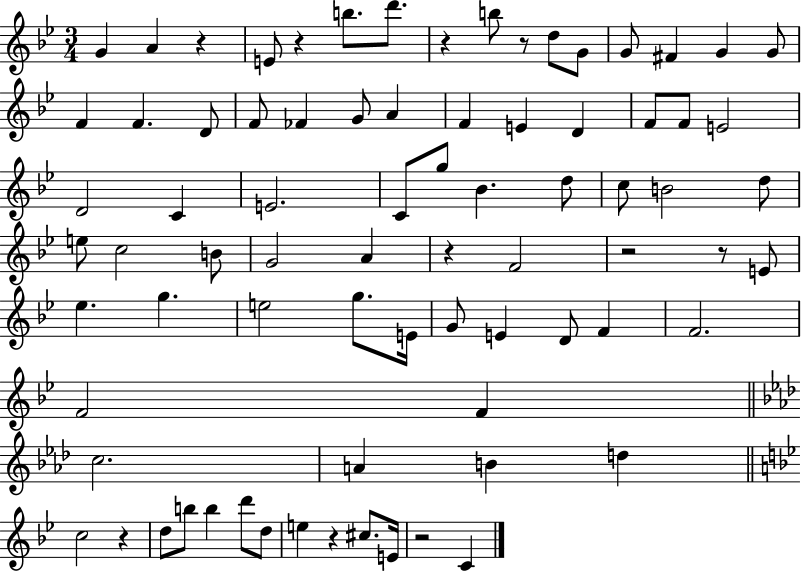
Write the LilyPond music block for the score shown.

{
  \clef treble
  \numericTimeSignature
  \time 3/4
  \key bes \major
  g'4 a'4 r4 | e'8 r4 b''8. d'''8. | r4 b''8 r8 d''8 g'8 | g'8 fis'4 g'4 g'8 | \break f'4 f'4. d'8 | f'8 fes'4 g'8 a'4 | f'4 e'4 d'4 | f'8 f'8 e'2 | \break d'2 c'4 | e'2. | c'8 g''8 bes'4. d''8 | c''8 b'2 d''8 | \break e''8 c''2 b'8 | g'2 a'4 | r4 f'2 | r2 r8 e'8 | \break ees''4. g''4. | e''2 g''8. e'16 | g'8 e'4 d'8 f'4 | f'2. | \break f'2 f'4 | \bar "||" \break \key aes \major c''2. | a'4 b'4 d''4 | \bar "||" \break \key bes \major c''2 r4 | d''8 b''8 b''4 d'''8 d''8 | e''4 r4 cis''8. e'16 | r2 c'4 | \break \bar "|."
}